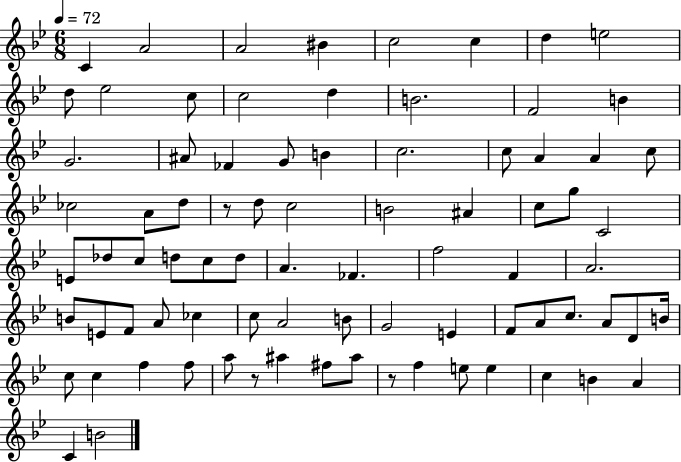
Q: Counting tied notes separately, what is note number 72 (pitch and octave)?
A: F5